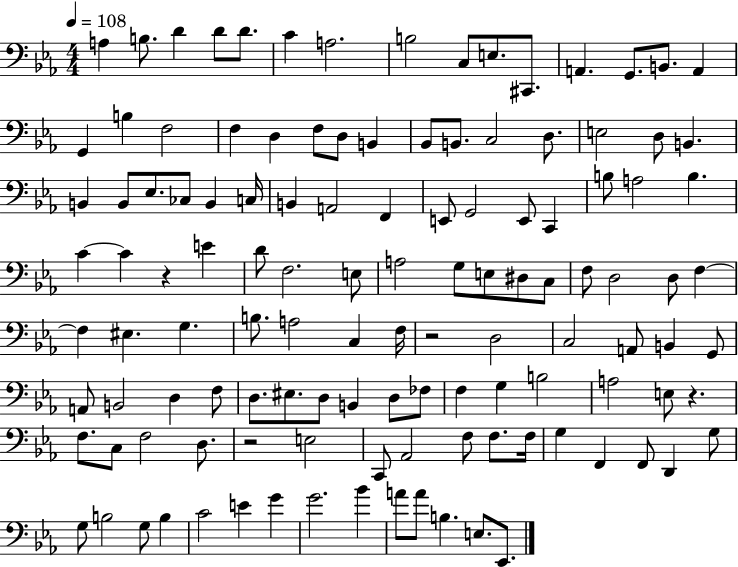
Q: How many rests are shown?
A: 4